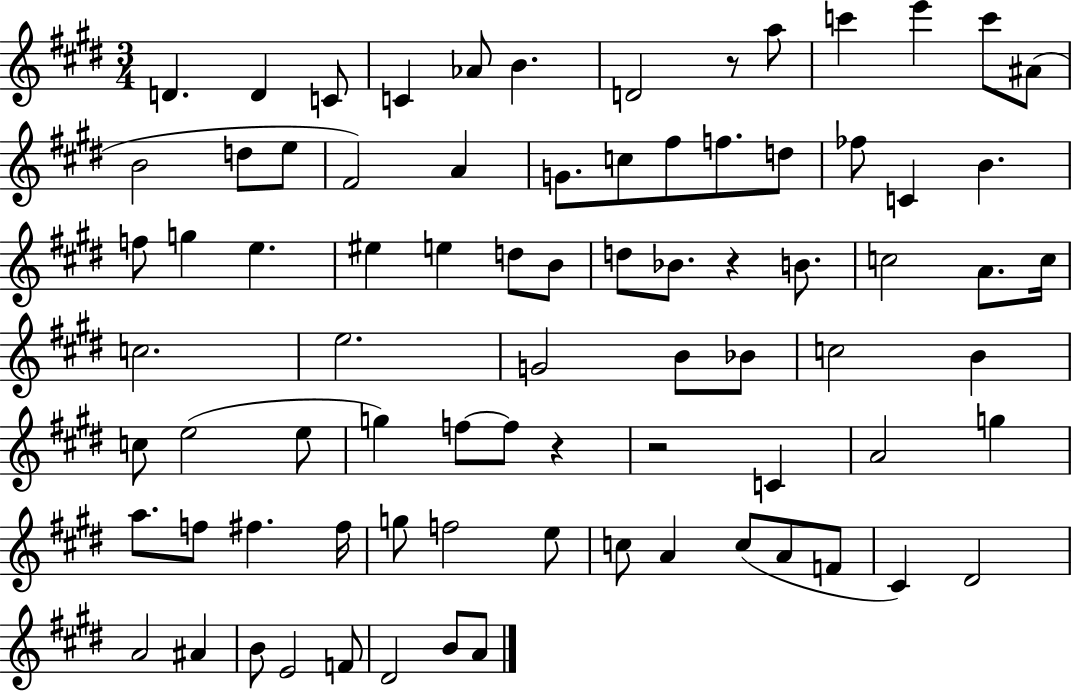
D4/q. D4/q C4/e C4/q Ab4/e B4/q. D4/h R/e A5/e C6/q E6/q C6/e A#4/e B4/h D5/e E5/e F#4/h A4/q G4/e. C5/e F#5/e F5/e. D5/e Fb5/e C4/q B4/q. F5/e G5/q E5/q. E#5/q E5/q D5/e B4/e D5/e Bb4/e. R/q B4/e. C5/h A4/e. C5/s C5/h. E5/h. G4/h B4/e Bb4/e C5/h B4/q C5/e E5/h E5/e G5/q F5/e F5/e R/q R/h C4/q A4/h G5/q A5/e. F5/e F#5/q. F#5/s G5/e F5/h E5/e C5/e A4/q C5/e A4/e F4/e C#4/q D#4/h A4/h A#4/q B4/e E4/h F4/e D#4/h B4/e A4/e